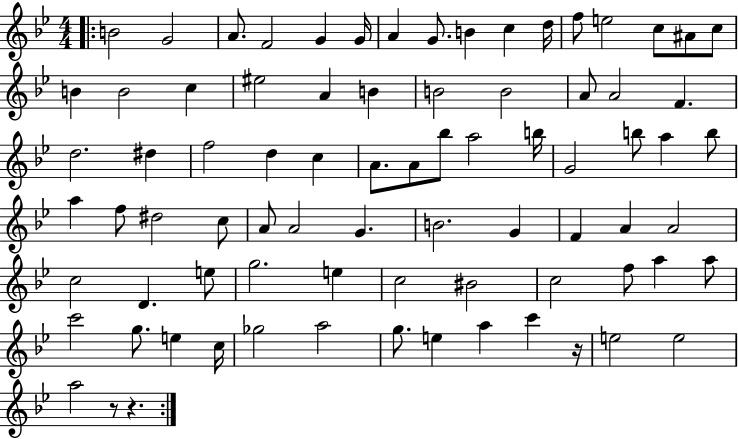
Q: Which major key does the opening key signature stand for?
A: Bb major